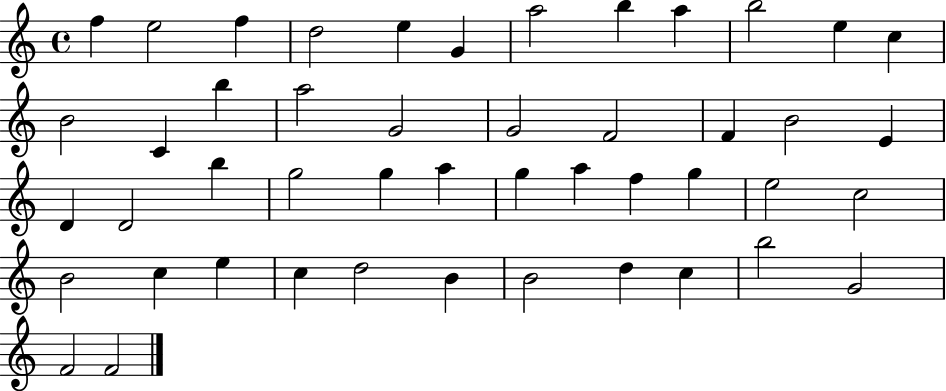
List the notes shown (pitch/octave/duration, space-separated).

F5/q E5/h F5/q D5/h E5/q G4/q A5/h B5/q A5/q B5/h E5/q C5/q B4/h C4/q B5/q A5/h G4/h G4/h F4/h F4/q B4/h E4/q D4/q D4/h B5/q G5/h G5/q A5/q G5/q A5/q F5/q G5/q E5/h C5/h B4/h C5/q E5/q C5/q D5/h B4/q B4/h D5/q C5/q B5/h G4/h F4/h F4/h